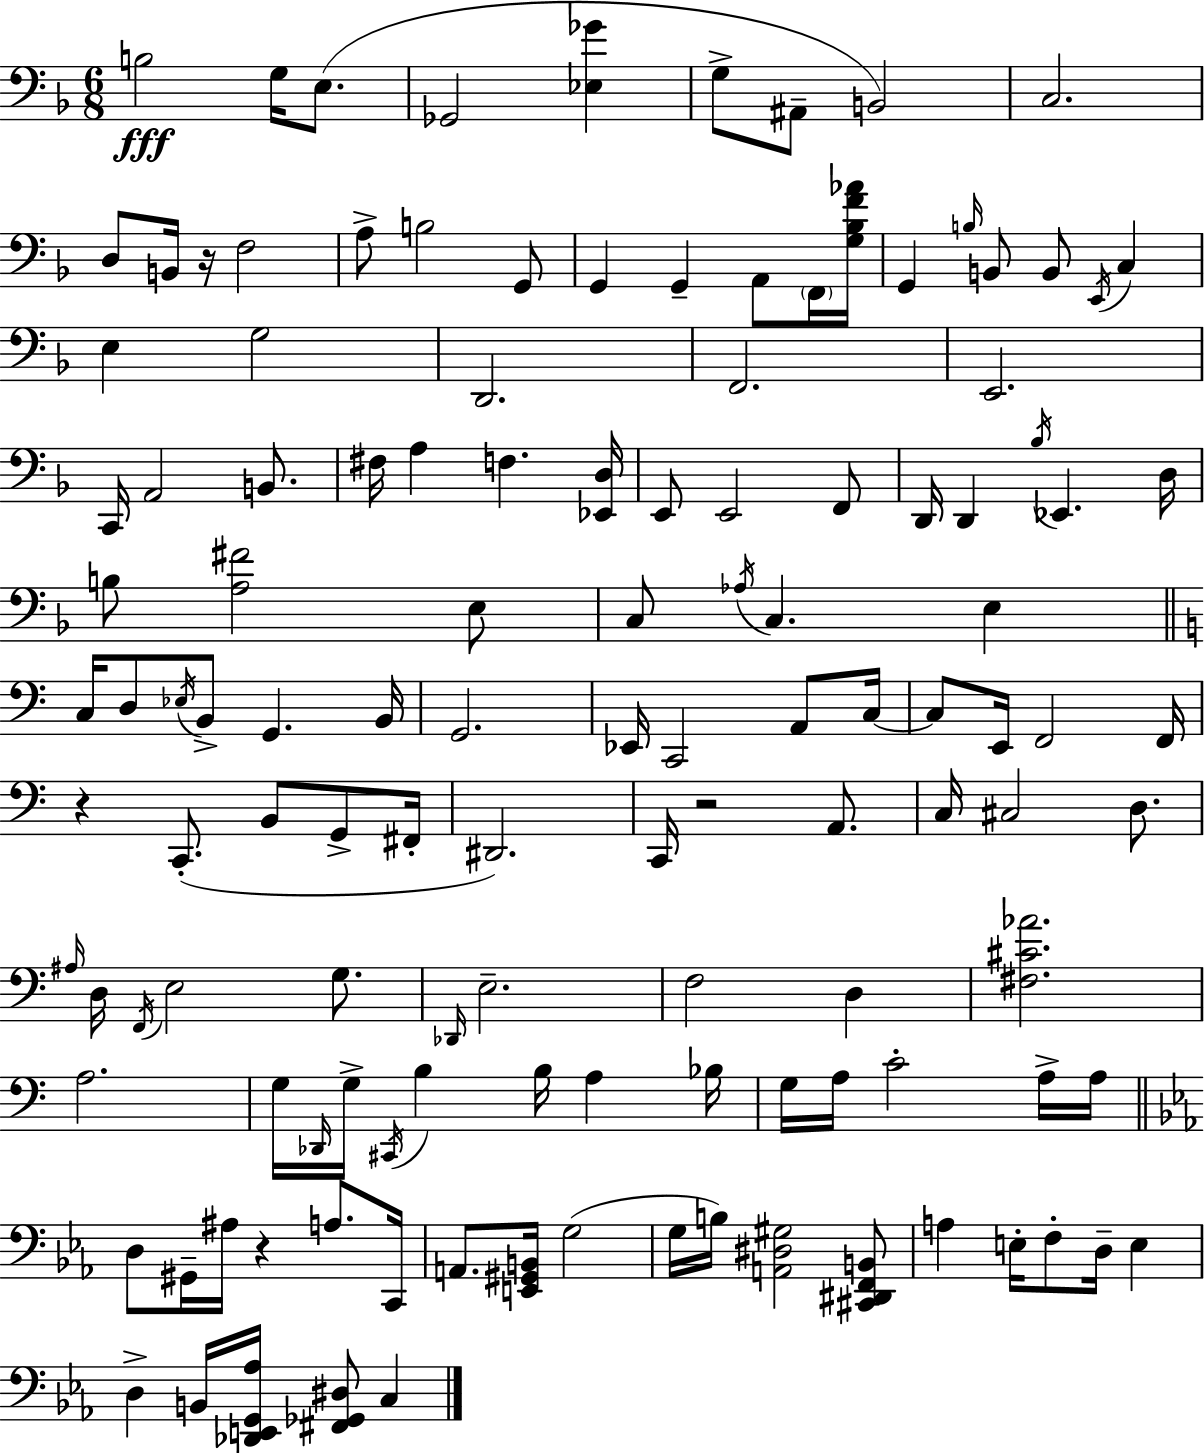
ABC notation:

X:1
T:
M:6/8
L:1/8
K:Dm clef=bass
!fff!=B,4 G,/2 (E,3/2 | _G,,4 [_E,_G]2 | !accent!G, !tenuto!^A,, =B,,4) | C,6 |
D, =B,,/2 z/2 F,4 | !accent!A, =B,4 G,, | G,,2 !tenuto!G,,2 A,, F,,/2 [G,B,F_A]/2 | G,,2 {=B,/2} =B,, =B,, {/E,,/2} C,2 |
E,2 G,4 | D,,6 | F,,6 | E,,6 |
C,,/2 A,,4 =B,,3/2 | ^F,/2 A,2 =F,3 [_E,,D,]/2 | E,, E,,4 F,, | D,,/2 D,,2 {/B,/2} _E,,3 D,/2 |
=B, [A,^F]4 E, | C, {/_A,/2} C,3 E,2 ||
K:C clef=bass
C,/2 D, {/_E,/2} !accent!B,, G,,3 B,,/2 | G,,6 | _E,,/2 C,,4 A,, C,/2- | C, E,,/2 F,,4 F,,/2 |
z2 (.C,,3/2 B,, !accent!G,, .^F,,/2 | ^D,,6) | C,,/2 z4 A,,3/2 | C,/2 ^C,4 D,3/2 |
{^A,/2} D,/2 {/F,,/2} E,4 G,3/2 | {_D,,/2} !tenuto!E,6 | F,4 D,2 | [^F,^C_A]6 |
A,6 | G,/2 {_D,,/2} !accent!G,/2 {/^C,,/2} B,2 B,/2 A,2 _B,/2 | G,/2 A,/2 .C4 !accent!A,/2 A,/2 ||
K:Eb clef=bass
D, !tenuto!^G,,/2 ^A,/2 z2 =A,3/2 C,,/2 | =A,,3/2 [=E,,^G,,=B,,]/2 (=G,4 | G,/2 =B,/2) [=A,,^D,^G,]4 [^C,,^D,,F,,=B,,] | =A,2 .=E,/2 .F, !tenuto!D,/2 =E,2 |
!accent!D,2 =B,,/2 [_D,,=E,,G,,A,]/2 [^F,,_G,,^D,] C,2 |]